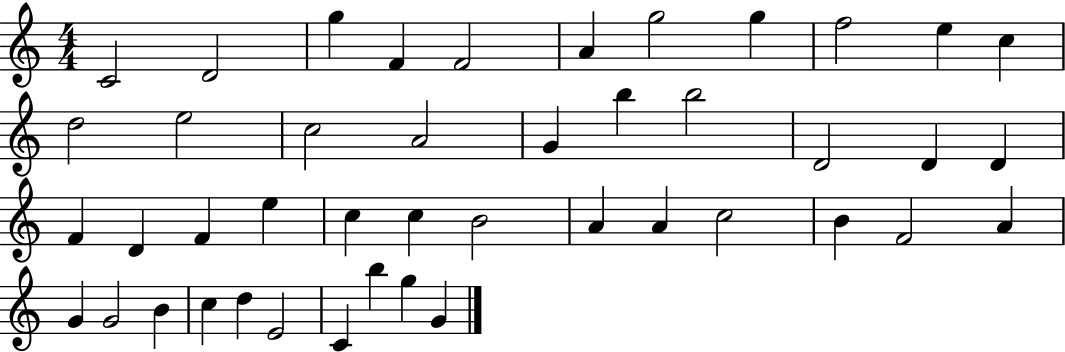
{
  \clef treble
  \numericTimeSignature
  \time 4/4
  \key c \major
  c'2 d'2 | g''4 f'4 f'2 | a'4 g''2 g''4 | f''2 e''4 c''4 | \break d''2 e''2 | c''2 a'2 | g'4 b''4 b''2 | d'2 d'4 d'4 | \break f'4 d'4 f'4 e''4 | c''4 c''4 b'2 | a'4 a'4 c''2 | b'4 f'2 a'4 | \break g'4 g'2 b'4 | c''4 d''4 e'2 | c'4 b''4 g''4 g'4 | \bar "|."
}